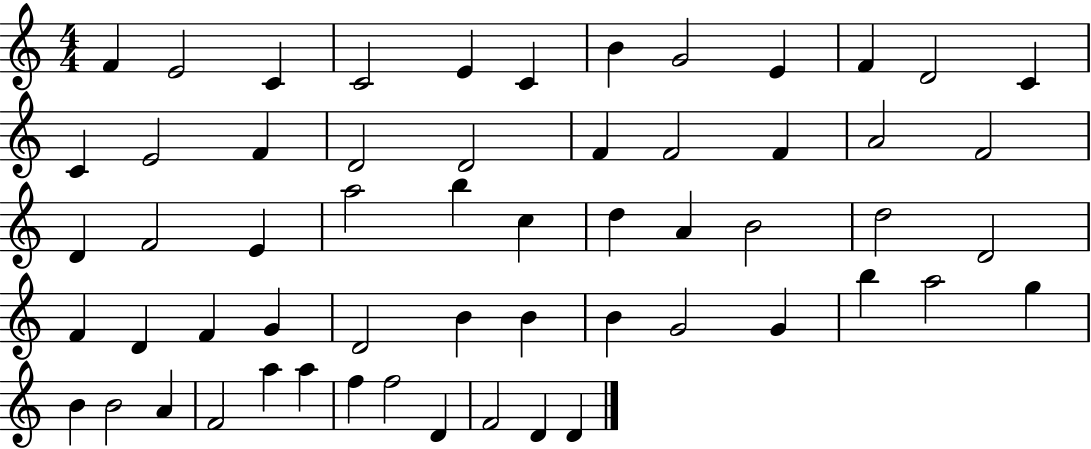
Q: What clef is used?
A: treble